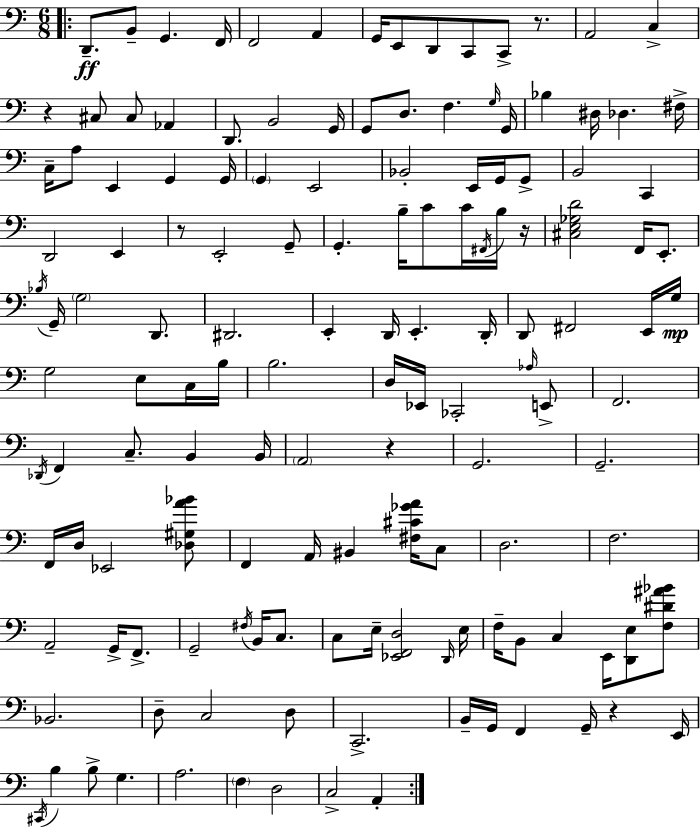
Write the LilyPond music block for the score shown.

{
  \clef bass
  \numericTimeSignature
  \time 6/8
  \key a \minor
  \repeat volta 2 { \bar ".|:" d,8.--\ff b,8-- g,4. f,16 | f,2 a,4 | g,16 e,8 d,8 c,8 c,8-> r8. | a,2 c4-> | \break r4 cis8 cis8 aes,4 | d,8. b,2 g,16 | g,8 d8. f4. \grace { g16 } g,16 | bes4 dis16 des4. fis16-> | \break c16-- a8 e,4 g,4 g,16 | \parenthesize g,4 e,2 | bes,2-. e,16 g,16 g,8-> | b,2 c,4 | \break d,2 e,4 | r8 e,2-. g,8-- | g,4.-. b16-- c'8 c'16 \acciaccatura { fis,16 } b16 r16 | <cis e ges d'>2 f,16 e,8.-. | \break \acciaccatura { bes16 } g,16-- \parenthesize g2 d,8. | dis,2. | e,4-. d,16 e,4.-. d,16-. | d,8 fis,2 e,16 g16\mp | \break g2 e8 c16 b16 | b2. | d16 ees,16 ces,2-. \grace { aes16 } e,8-> | f,2. | \break \acciaccatura { des,16 } f,4 c8.-- b,4 b,16 | \parenthesize a,2 r4 | g,2. | g,2.-- | \break f,16 d16 ees,2 <des gis a' bes'>8 | f,4 a,16 bis,4 <fis cis' ges' a'>16 c8 | d2. | f2. | \break a,2-- g,16-> f,8.-> | g,2-- \acciaccatura { fis16 } b,16 c8. | c8 e16-- <ees, f, d>2 \grace { d,16 } e16 | f16-- b,8 c4 e,16 <d, e>8 <f dis' ais' bes'>8 | \break bes,2. | d8-- c2 d8 | c,2.-> | b,16-- g,16 f,4 g,16-- r4 e,16 | \break \acciaccatura { cis,16 } b4 b8-> g4. | a2. | \parenthesize f4 d2 | c2-> a,4-. | \break }
}